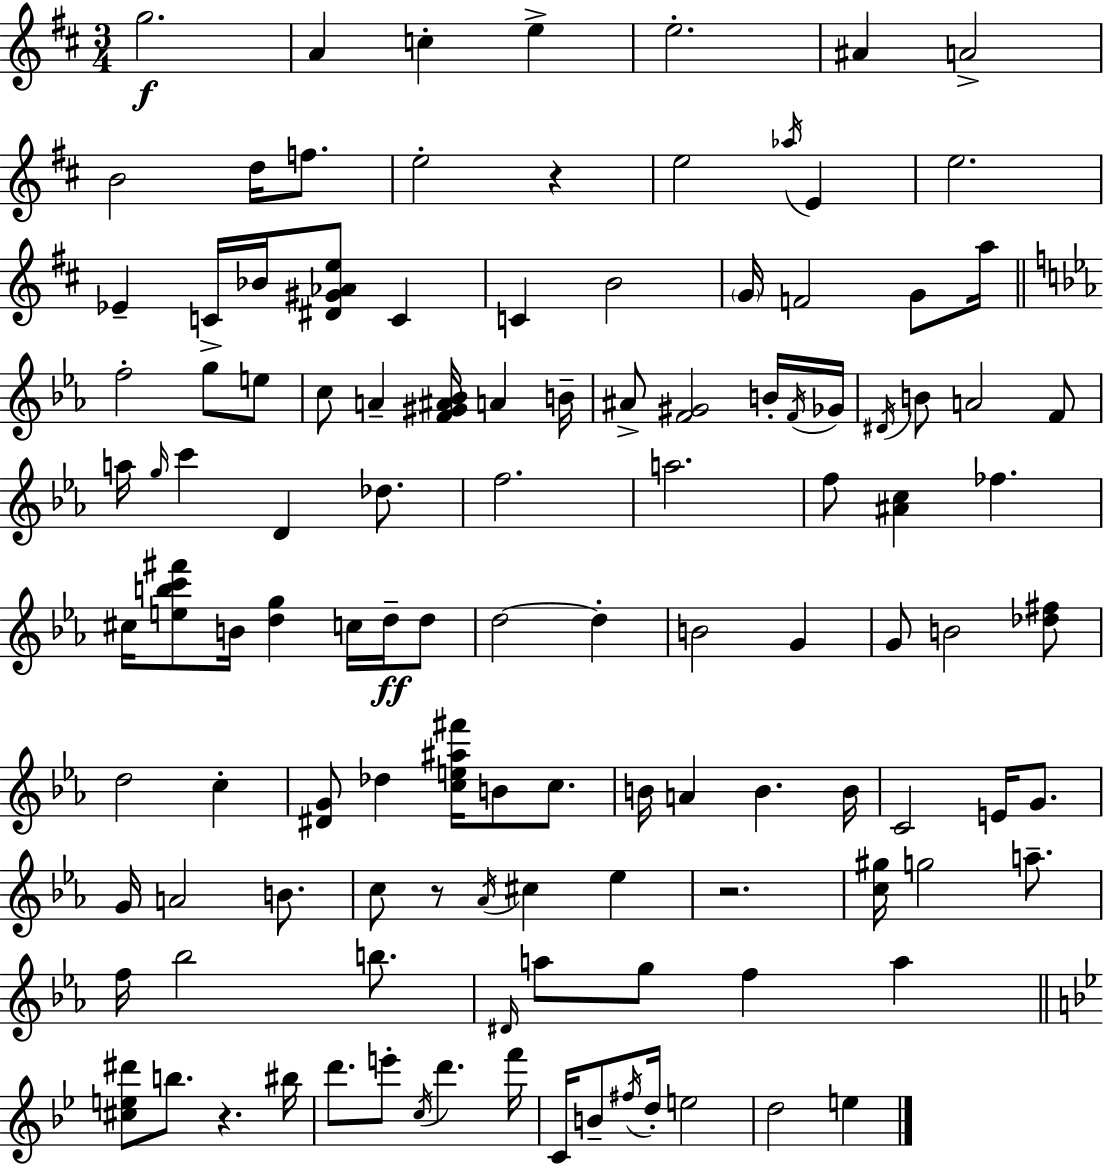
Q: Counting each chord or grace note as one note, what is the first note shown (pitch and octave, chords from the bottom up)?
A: G5